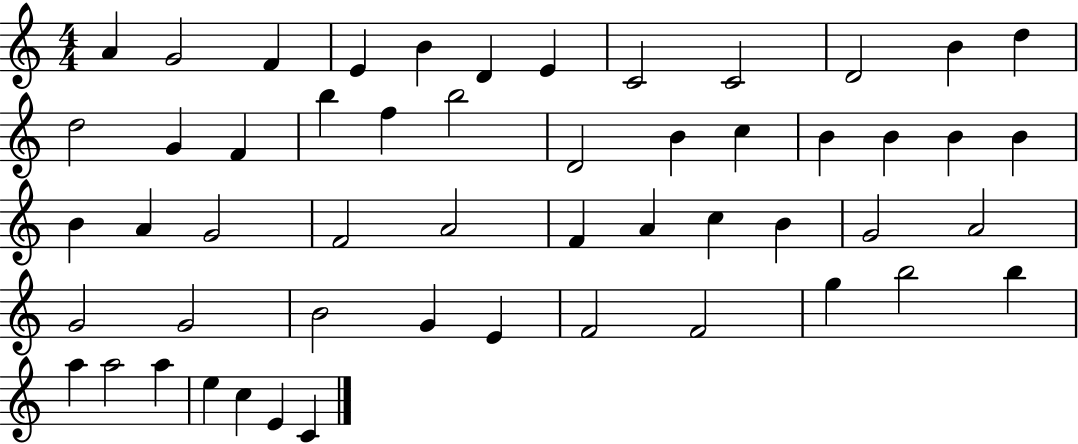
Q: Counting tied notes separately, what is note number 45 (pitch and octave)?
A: B5